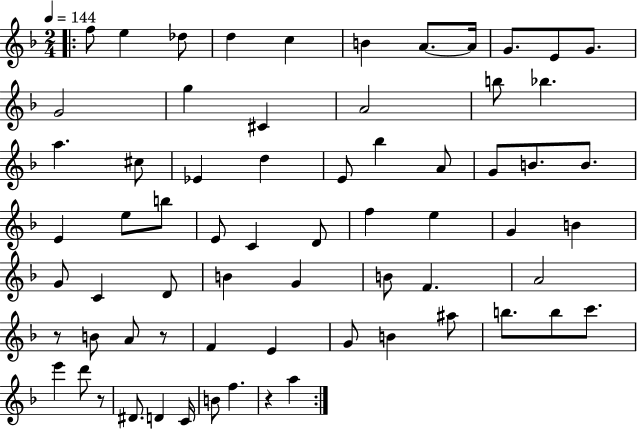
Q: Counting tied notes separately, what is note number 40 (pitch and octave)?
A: D4